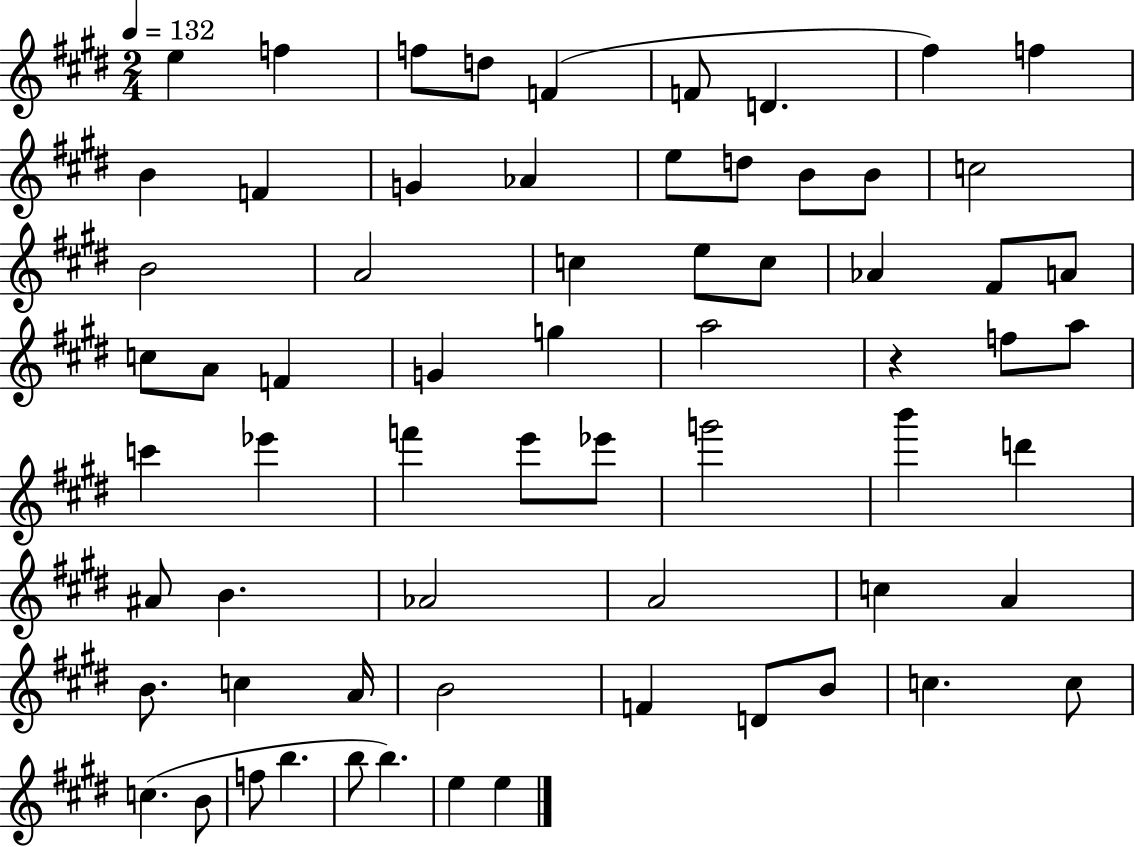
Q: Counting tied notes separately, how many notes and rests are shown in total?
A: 66